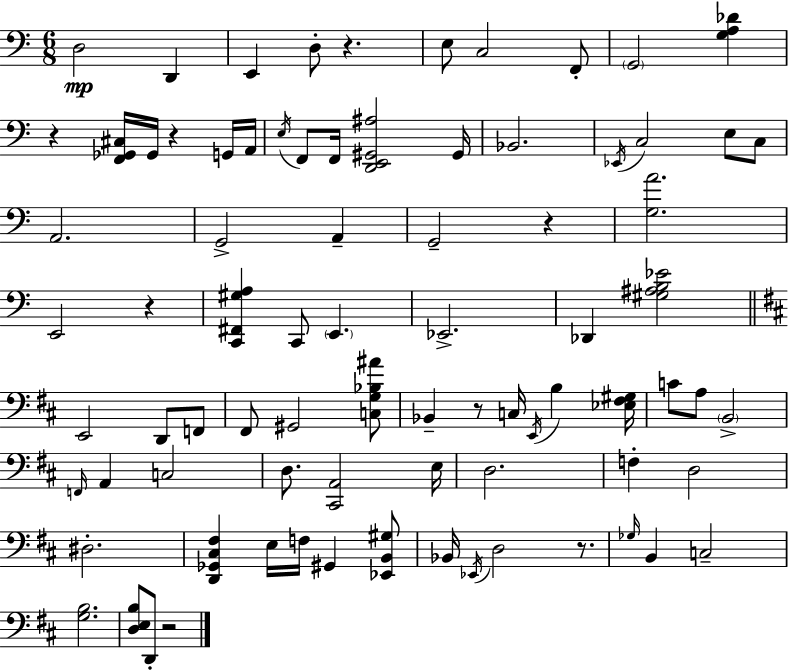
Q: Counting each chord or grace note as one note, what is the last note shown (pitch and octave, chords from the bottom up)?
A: D2